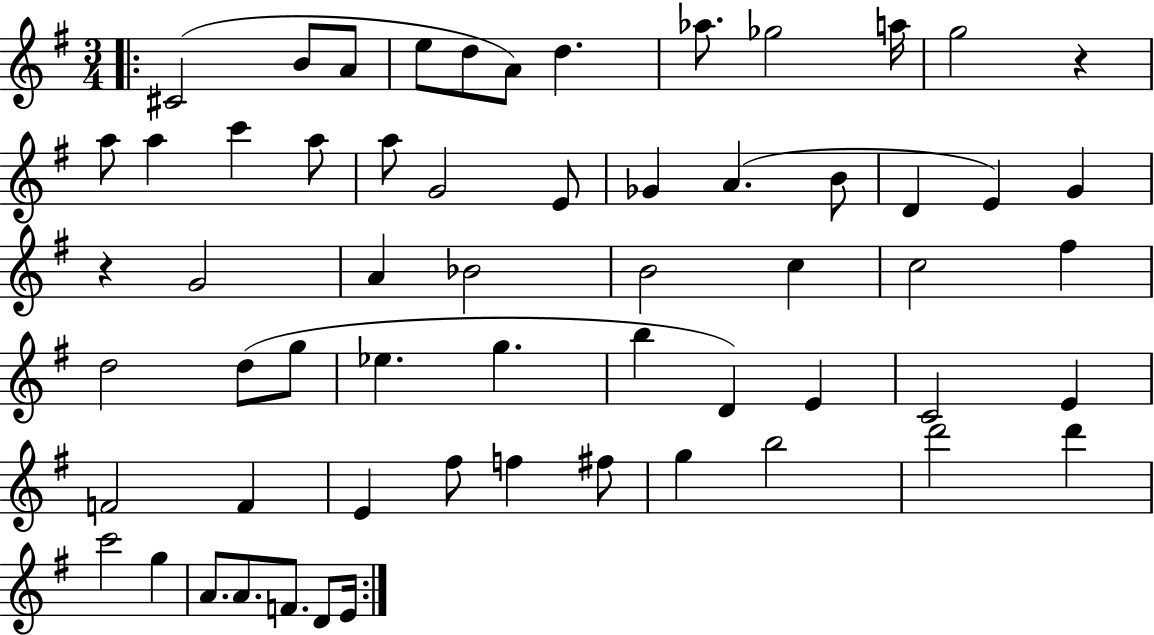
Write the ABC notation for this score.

X:1
T:
M:3/4
L:1/8
K:G
|: (^C4 B A | e d A) d3 | _a3/2 _g4 =a/2 | g4 z2 |
a a2 c'2 a | a G4 E | _G2 (A3 B | D2 E2) G2 |
z2 G4 | A2 _B4 | B4 c2 | c4 f2 |
d4 (d g | _e3 g3 | b2 D2) E2 | C4 E2 |
=F4 =F2 | E2 f =f2 ^f | g2 b4 | d'4 d'2 |
c'4 g2 | A3/2 A3/2 =F3/2 D E/2 :|